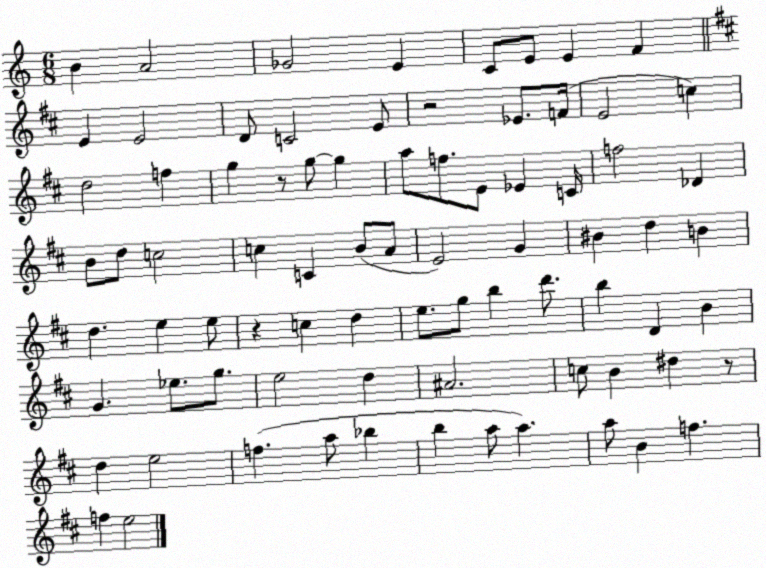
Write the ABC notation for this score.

X:1
T:
M:6/8
L:1/8
K:C
B2 A4 | _G4 E2 | C E E2 F2 ||
K:Bm
E2 E4 | D =C4 E | z4 _E3/2 (=F/2 | E4 =c2) |
d4 =f2 | g2 z g- g2 | a =f3/2 E _E2 =C/2 | =f4 _D2 |
B d =c4 | =c2 =C2 (B A | E4) G2 | ^B2 d2 =B2 |
d3 e2 e | z2 =c2 d2 | e3/2 g b2 d'3/2 | b2 D2 B2 |
G3 _e3/2 g3/2 | e4 d2 | ^A6 | =c B2 ^d2 z |
d2 e4 | (=f3 a _b2 | b2 a a3) | a B2 =f3 |
=f2 e4 |]